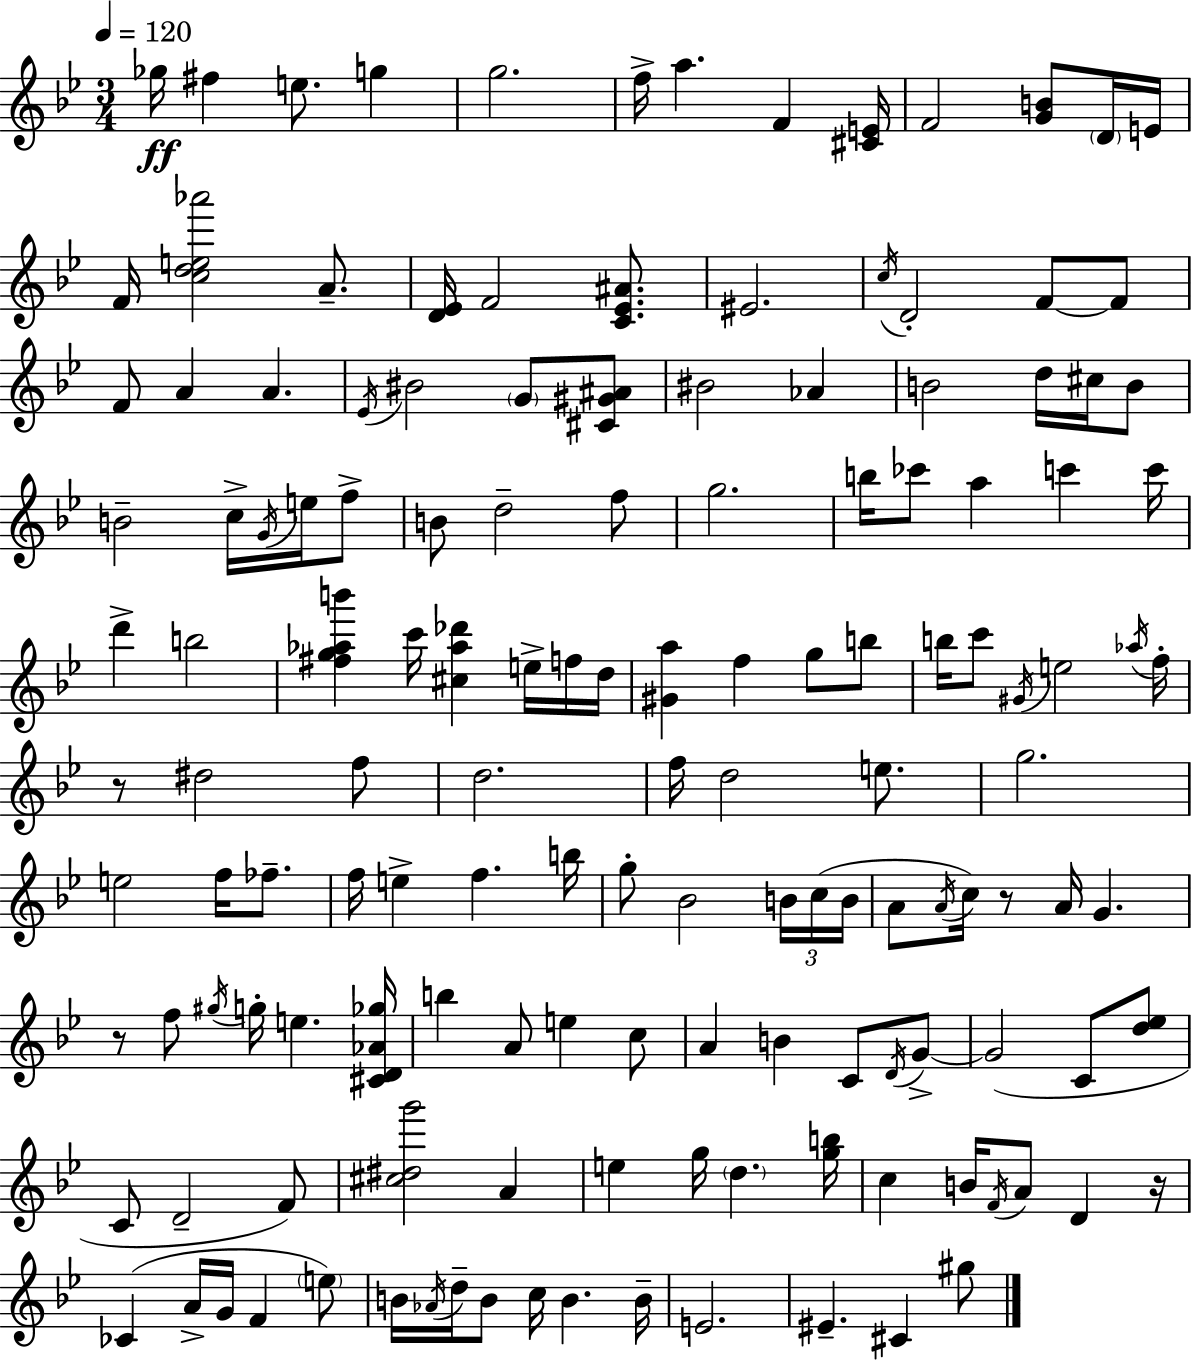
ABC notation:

X:1
T:
M:3/4
L:1/8
Q:1/4=120
K:Gm
!ff!_g/2 ^f2 =e3/2 =g2 | g6 | !accent!f/2 a3 F2 [^C=E]/2 | F4 [G=B] D/2 =E/2 |
F/2 [cd=e_a']4 !tenuto!=A3/2 | [DE]/2 F4 [CE^A]3/2 | ^E6 | {/c/2} .D4 F- F |
F A2 A3 | {/E/2} ^B4 G [^C^G^A] | ^B4 _A2 | =B4 d/2 ^c/2 =B |
!tenuto!=B4 !accent!c/2 {/G/2} =e/2 !accent!f | =B !tenuto!d4 f | g6 | =b/2 _c' a2 =c'2 =c'/2 |
!accent!d'2 =b4 | [^fg_a=b']2 c'/2 [^c_a_d']2 !accent!=e/2 =f/2 =d/2 | [^Ga]2 f2 =g =b | =b/2 c' {/^G/2} =e4 {/_a/2} .f/2 |
z ^d4 f | d6 | f/2 d4 =e3/2 | g6 |
=e4 f/2 !tenuto!_f3/2 | f/2 !accent!=e2 f3 =b/2 | .g B4 (3=B/2 (c/2 =B/2 | A {/A/2} c/2) z A/2 G3 |
z f {/^g/2} .=g/2 =e3 [^CD_A_g]/2 | =b2 A =e2 c | A2 =B2 C {/D/2} !accent!G- | (G4 C [de] |
C !tenuto!D4 F) | [^c^dg']4 A2 | =e2 g/2 d3 [g=b]/2 | c2 =B/2 {/F/2} A D2 z/2 |
(_C2 !accent!A/2 G/2 F2 =e) | =B/2 {/_A/2} !tenuto!d/2 =B c/2 =B3 !tenuto!=B/2 | =E6 | !tenuto!^E3 ^C2 ^g |]